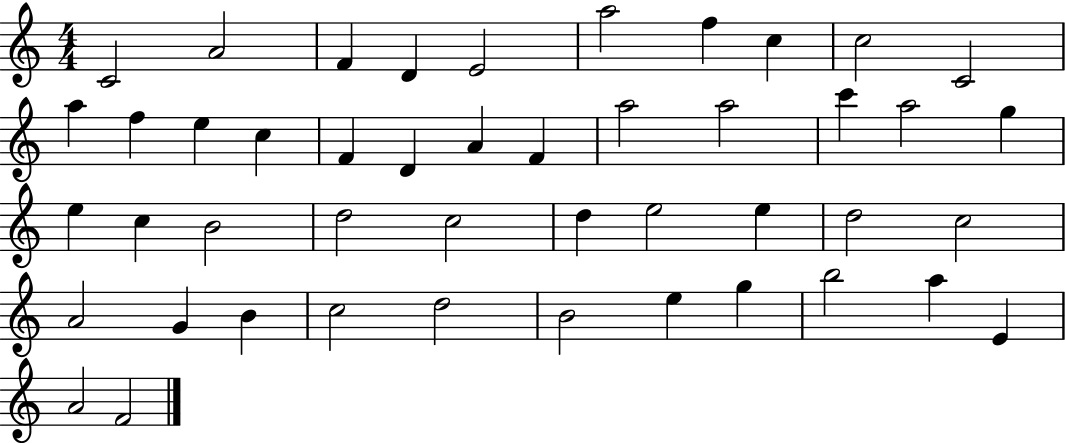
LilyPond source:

{
  \clef treble
  \numericTimeSignature
  \time 4/4
  \key c \major
  c'2 a'2 | f'4 d'4 e'2 | a''2 f''4 c''4 | c''2 c'2 | \break a''4 f''4 e''4 c''4 | f'4 d'4 a'4 f'4 | a''2 a''2 | c'''4 a''2 g''4 | \break e''4 c''4 b'2 | d''2 c''2 | d''4 e''2 e''4 | d''2 c''2 | \break a'2 g'4 b'4 | c''2 d''2 | b'2 e''4 g''4 | b''2 a''4 e'4 | \break a'2 f'2 | \bar "|."
}